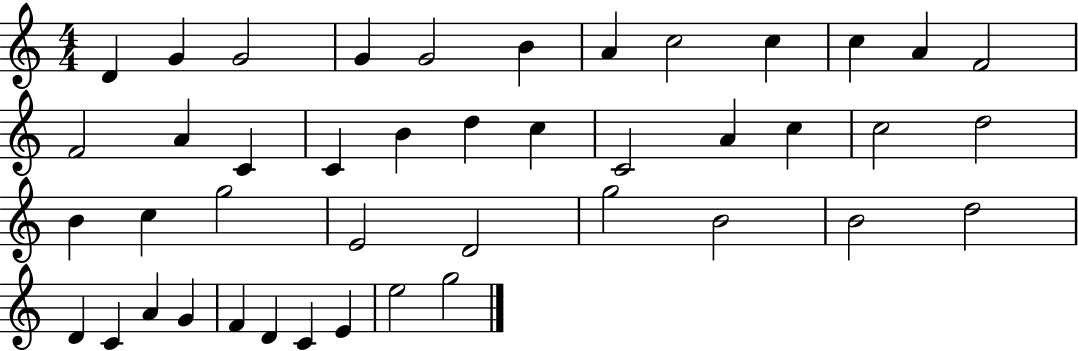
D4/q G4/q G4/h G4/q G4/h B4/q A4/q C5/h C5/q C5/q A4/q F4/h F4/h A4/q C4/q C4/q B4/q D5/q C5/q C4/h A4/q C5/q C5/h D5/h B4/q C5/q G5/h E4/h D4/h G5/h B4/h B4/h D5/h D4/q C4/q A4/q G4/q F4/q D4/q C4/q E4/q E5/h G5/h